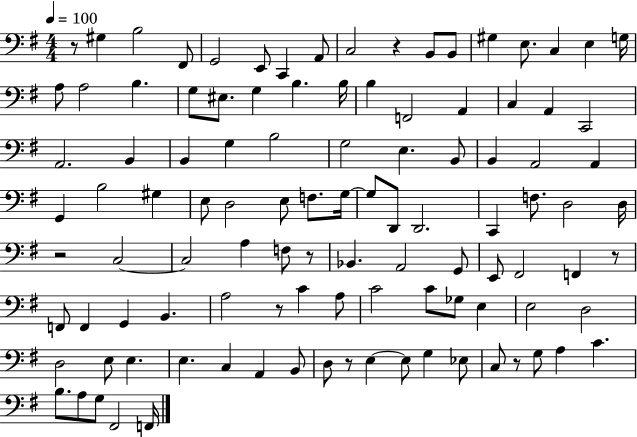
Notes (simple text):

R/e G#3/q B3/h F#2/e G2/h E2/e C2/q A2/e C3/h R/q B2/e B2/e G#3/q E3/e. C3/q E3/q G3/s A3/e A3/h B3/q. G3/e E#3/e. G3/q B3/q. B3/s B3/q F2/h A2/q C3/q A2/q C2/h A2/h. B2/q B2/q G3/q B3/h G3/h E3/q. B2/e B2/q A2/h A2/q G2/q B3/h G#3/q E3/e D3/h E3/e F3/e. G3/s G3/e D2/e D2/h. C2/q F3/e. D3/h D3/s R/h C3/h C3/h A3/q F3/e R/e Bb2/q. A2/h G2/e E2/e F#2/h F2/q R/e F2/e F2/q G2/q B2/q. A3/h R/e C4/q A3/e C4/h C4/e Gb3/e E3/q E3/h D3/h D3/h E3/e E3/q. E3/q. C3/q A2/q B2/e D3/e R/e E3/q E3/e G3/q Eb3/e C3/e R/e G3/e A3/q C4/q. B3/e. A3/e G3/e F#2/h F2/s